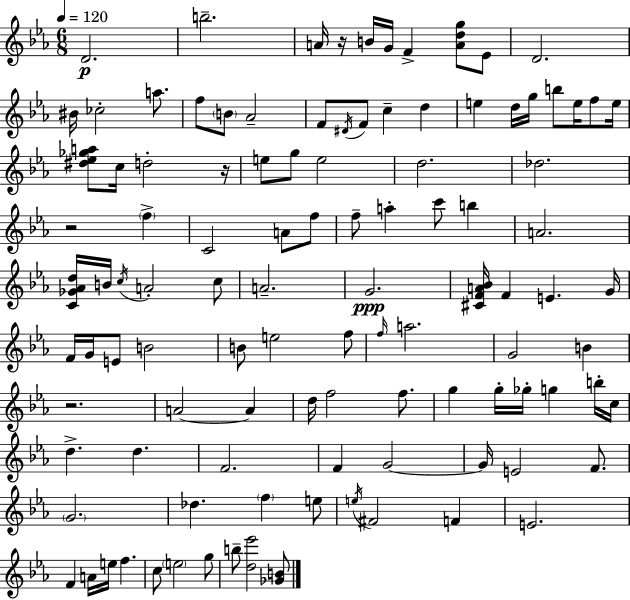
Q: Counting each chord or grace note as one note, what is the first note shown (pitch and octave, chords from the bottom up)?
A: D4